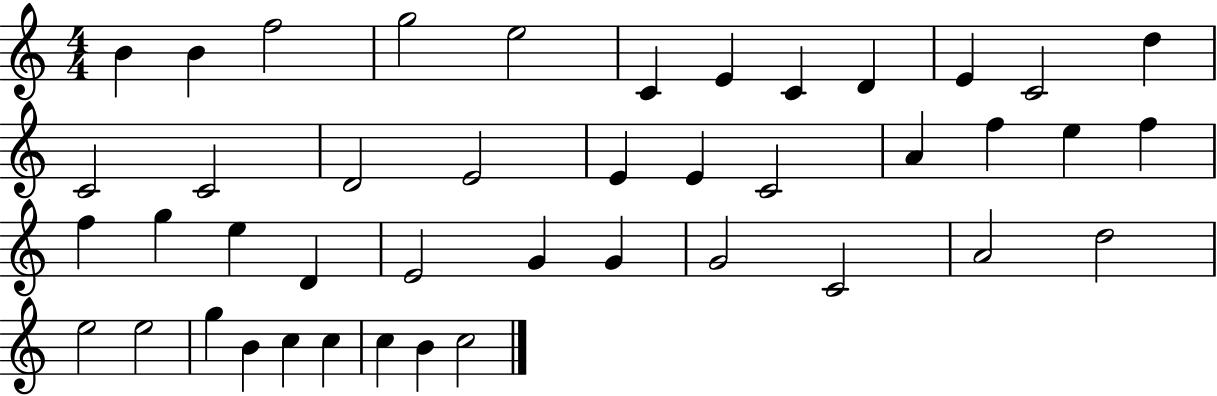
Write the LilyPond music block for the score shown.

{
  \clef treble
  \numericTimeSignature
  \time 4/4
  \key c \major
  b'4 b'4 f''2 | g''2 e''2 | c'4 e'4 c'4 d'4 | e'4 c'2 d''4 | \break c'2 c'2 | d'2 e'2 | e'4 e'4 c'2 | a'4 f''4 e''4 f''4 | \break f''4 g''4 e''4 d'4 | e'2 g'4 g'4 | g'2 c'2 | a'2 d''2 | \break e''2 e''2 | g''4 b'4 c''4 c''4 | c''4 b'4 c''2 | \bar "|."
}